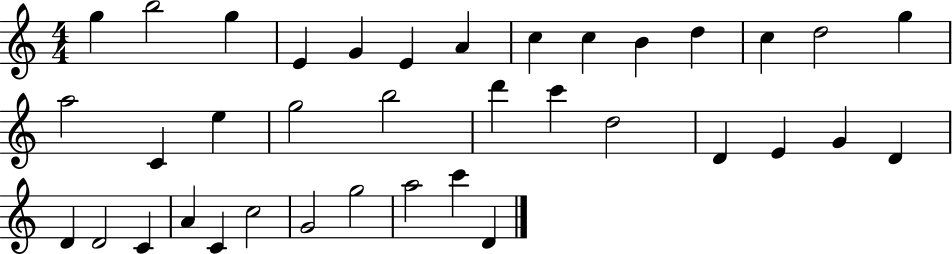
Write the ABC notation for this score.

X:1
T:
M:4/4
L:1/8
K:C
g2 b4 g2 | E2 G2 E2 A2 | c2 c2 B2 d2 | c2 d4 g2 |
a4 C2 e2 | g4 b4 | d'2 c'2 d4 | D2 E2 G2 D2 |
D2 D4 C2 | A2 C2 c4 | G4 g4 | a4 c'2 D2 |]